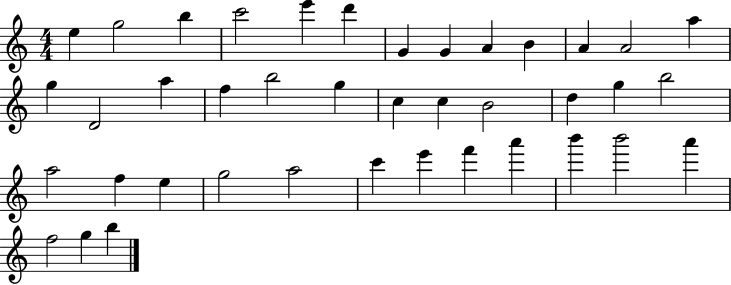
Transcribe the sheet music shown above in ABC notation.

X:1
T:
M:4/4
L:1/8
K:C
e2 g4 b2 | c'4 e'2 d'2 | G2 G2 A2 B2 | A2 A4 a2 |
g2 D4 a2 | f2 b4 g2 | c2 c2 B4 | d2 g2 b4 |
a4 f2 e2 | g4 a4 | c'2 e'2 f'2 a'2 | b'2 b'4 a'2 |
f4 g2 b2 |]